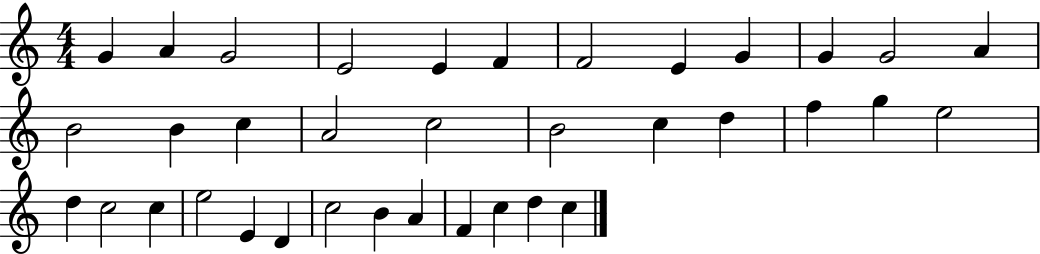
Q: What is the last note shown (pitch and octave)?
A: C5